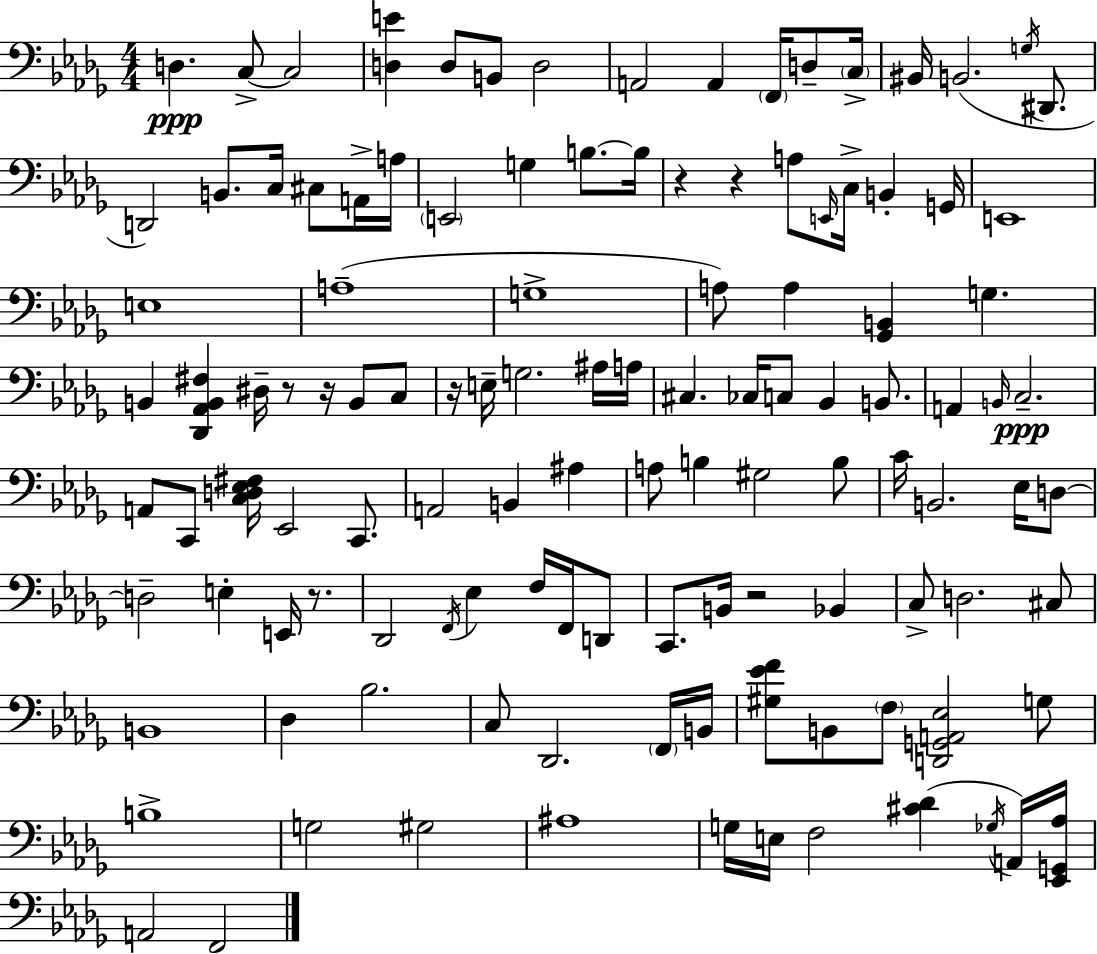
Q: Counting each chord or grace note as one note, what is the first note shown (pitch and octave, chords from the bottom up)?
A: D3